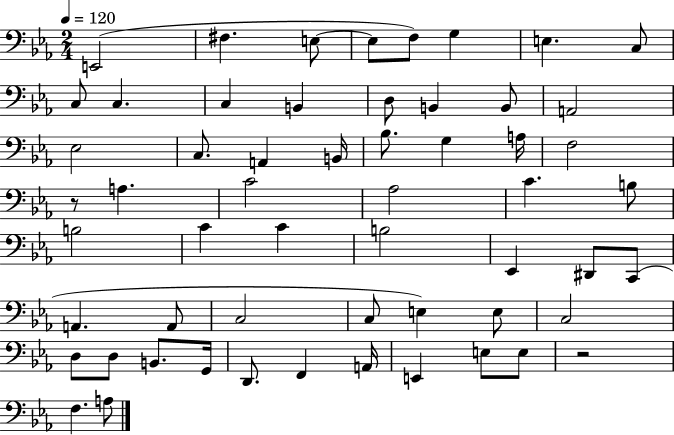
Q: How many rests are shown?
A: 2